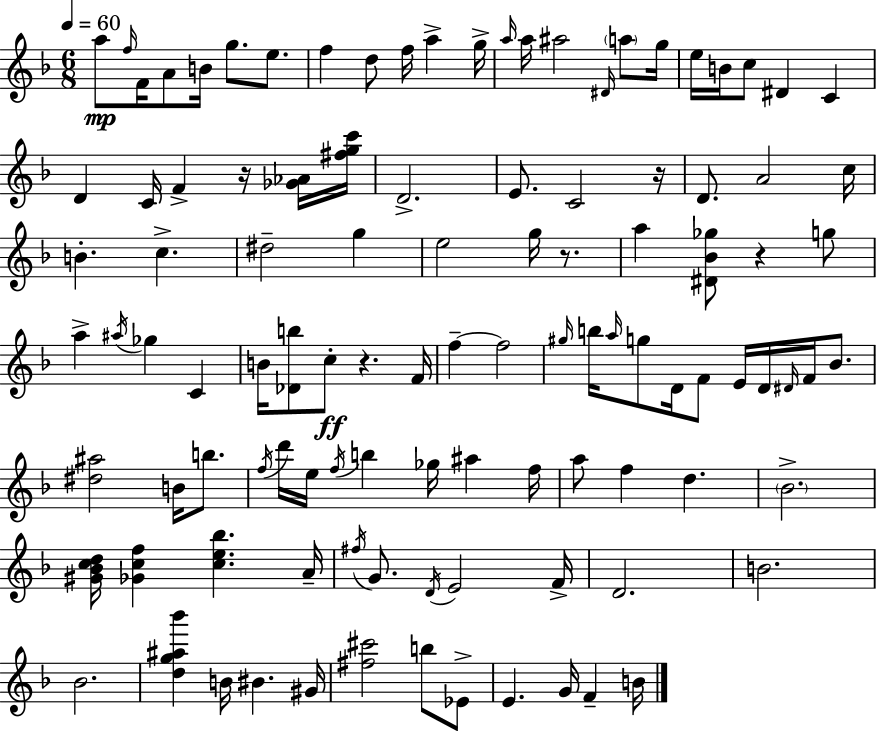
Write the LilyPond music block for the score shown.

{
  \clef treble
  \numericTimeSignature
  \time 6/8
  \key f \major
  \tempo 4 = 60
  a''8\mp \grace { f''16 } f'16 a'8 b'16 g''8. e''8. | f''4 d''8 f''16 a''4-> g''16-> | \grace { a''16 } a''16 ais''2 \grace { dis'16 } \parenthesize a''8 g''16 | e''16 b'16 c''8 dis'4 c'4 | \break d'4 c'16 f'4-> r16 <ges' aes'>16 <fis'' g'' c'''>16 | d'2.-> | e'8. c'2 r16 | d'8. a'2 c''16 | \break b'4.-. c''4.-> | dis''2-- g''4 | e''2 g''16 r8. | a''4 <dis' bes' ges''>8 r4 g''8 | \break a''4-> \acciaccatura { ais''16 } ges''4 c'4 | b'16 <des' b''>8 c''8-.\ff r4. f'16 | f''4--~ f''2 | \grace { gis''16 } b''16 \grace { a''16 } g''8 d'16 f'8 e'16 d'16 \grace { dis'16 } f'16 bes'8. | \break <dis'' ais''>2 b'16 b''8. | \acciaccatura { f''16 } d'''16 e''16 \acciaccatura { f''16 } b''4 ges''16 ais''4 f''16 | a''8 f''4 d''4. | \parenthesize bes'2.-> | \break <gis' bes' c'' d''>16 <ges' c'' f''>4 <c'' e'' bes''>4. a'16-- | \acciaccatura { fis''16 } g'8. \acciaccatura { d'16 } e'2 f'16-> | d'2. | b'2. | \break bes'2. | <d'' g'' ais'' bes'''>4 b'16 bis'4. gis'16 | <fis'' cis'''>2 b''8 ees'8-> | e'4. g'16 f'4-- b'16 | \break \bar "|."
}